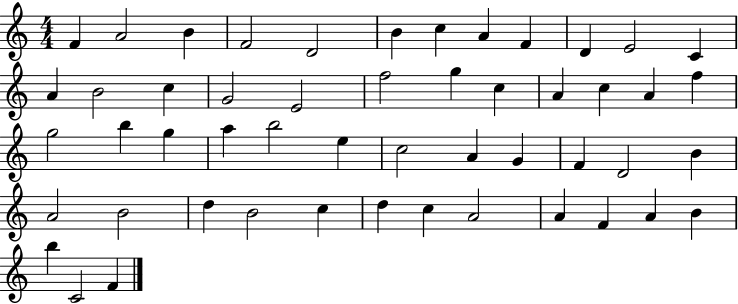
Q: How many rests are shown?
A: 0